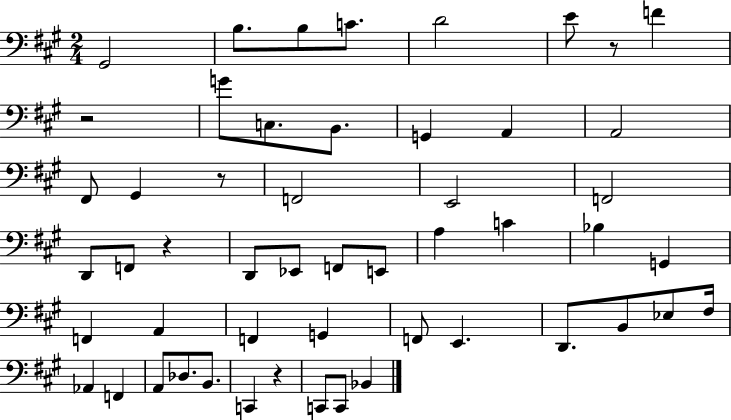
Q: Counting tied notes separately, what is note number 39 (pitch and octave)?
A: Ab2